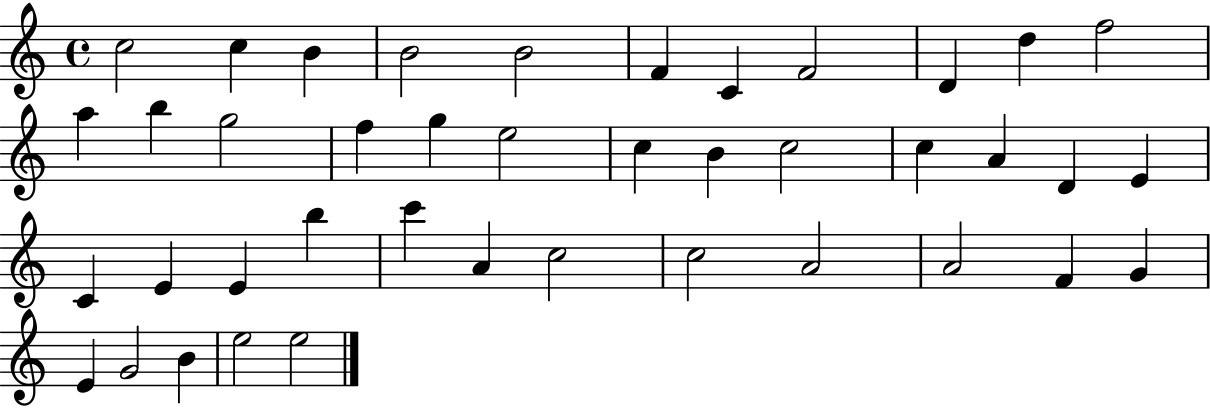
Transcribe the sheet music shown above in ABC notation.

X:1
T:
M:C
L:1/8
K:C
c4 c2 B2 | B4 B4 | F2 C2 F4 | D2 d2 f4 |
a2 b2 g4 | f2 g2 e4 | c2 B2 c4 | c2 A2 D2 E2 |
C2 E2 E2 b2 | c'2 A2 c4 | c4 A4 | A4 F2 G2 |
E2 G4 B2 | e4 e4 |]